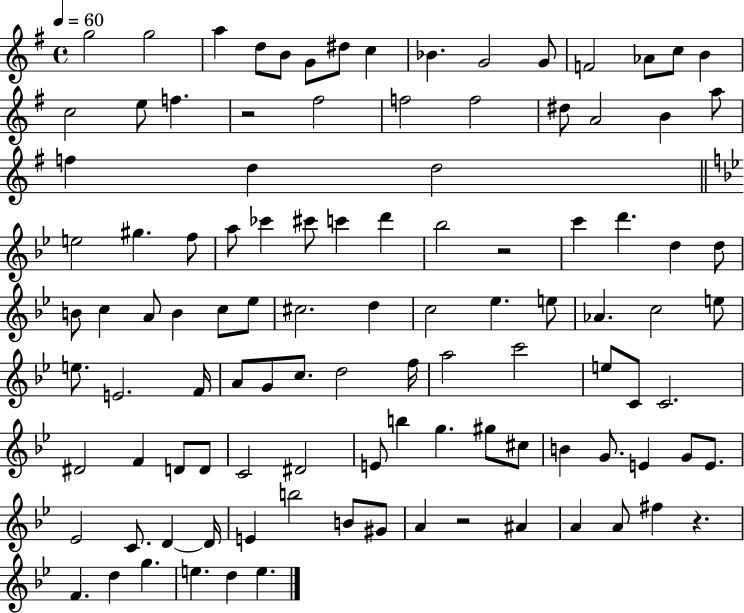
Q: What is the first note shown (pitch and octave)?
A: G5